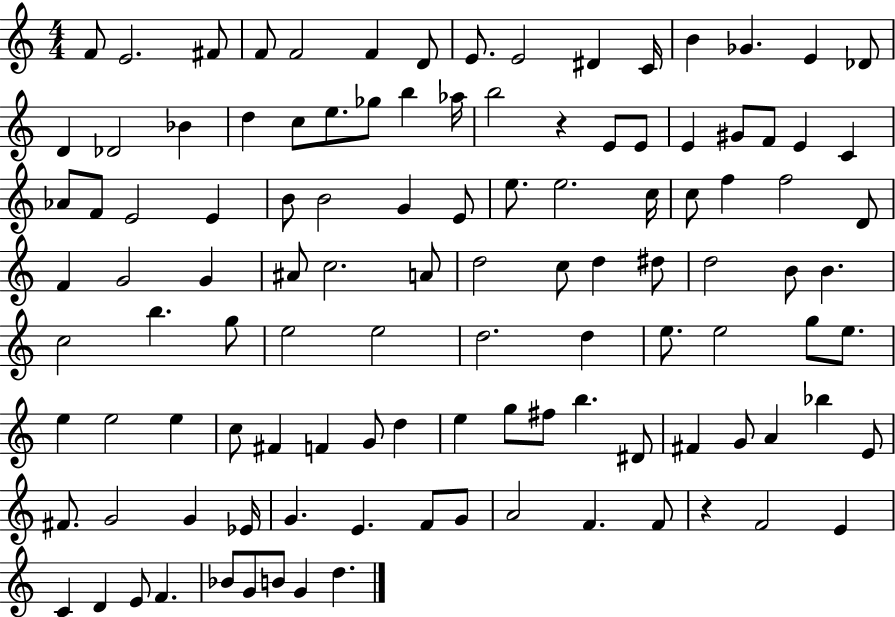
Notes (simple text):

F4/e E4/h. F#4/e F4/e F4/h F4/q D4/e E4/e. E4/h D#4/q C4/s B4/q Gb4/q. E4/q Db4/e D4/q Db4/h Bb4/q D5/q C5/e E5/e. Gb5/e B5/q Ab5/s B5/h R/q E4/e E4/e E4/q G#4/e F4/e E4/q C4/q Ab4/e F4/e E4/h E4/q B4/e B4/h G4/q E4/e E5/e. E5/h. C5/s C5/e F5/q F5/h D4/e F4/q G4/h G4/q A#4/e C5/h. A4/e D5/h C5/e D5/q D#5/e D5/h B4/e B4/q. C5/h B5/q. G5/e E5/h E5/h D5/h. D5/q E5/e. E5/h G5/e E5/e. E5/q E5/h E5/q C5/e F#4/q F4/q G4/e D5/q E5/q G5/e F#5/e B5/q. D#4/e F#4/q G4/e A4/q Bb5/q E4/e F#4/e. G4/h G4/q Eb4/s G4/q. E4/q. F4/e G4/e A4/h F4/q. F4/e R/q F4/h E4/q C4/q D4/q E4/e F4/q. Bb4/e G4/e B4/e G4/q D5/q.